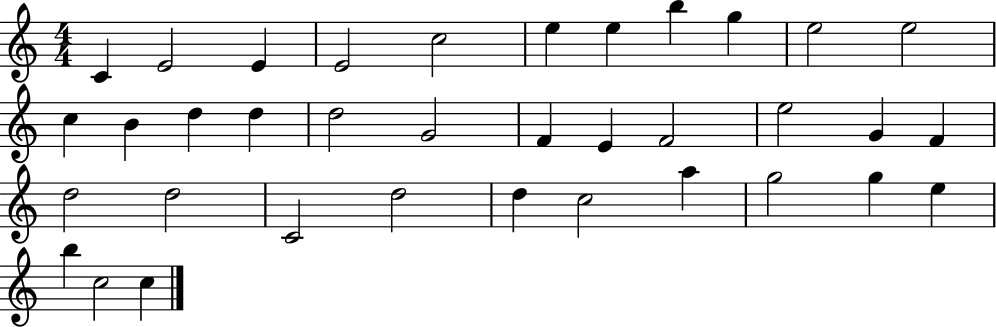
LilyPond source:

{
  \clef treble
  \numericTimeSignature
  \time 4/4
  \key c \major
  c'4 e'2 e'4 | e'2 c''2 | e''4 e''4 b''4 g''4 | e''2 e''2 | \break c''4 b'4 d''4 d''4 | d''2 g'2 | f'4 e'4 f'2 | e''2 g'4 f'4 | \break d''2 d''2 | c'2 d''2 | d''4 c''2 a''4 | g''2 g''4 e''4 | \break b''4 c''2 c''4 | \bar "|."
}